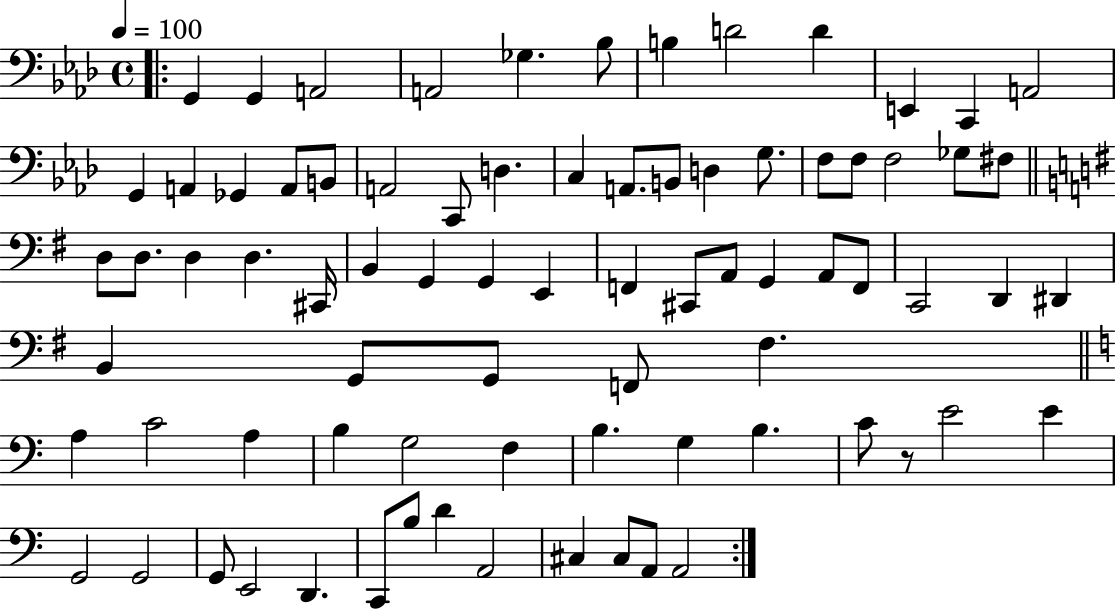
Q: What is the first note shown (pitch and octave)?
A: G2